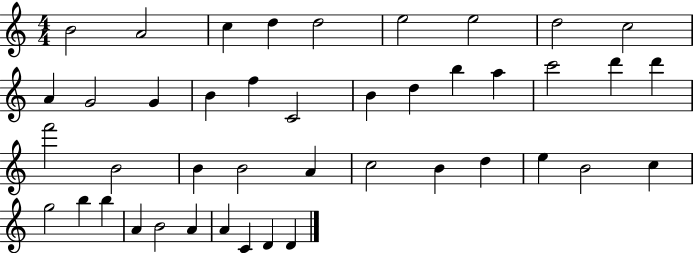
X:1
T:
M:4/4
L:1/8
K:C
B4 A4 | c2 d2 d4 | e4 e4 | d4 c4 |
A2 G4 G2 | B2 f2 C4 | B2 d2 b2 a2 | c'4 d'2 d'2 |
f'4 B4 | B2 B4 A2 | c4 B2 d2 | e2 B4 c2 |
g4 b2 b2 | A2 B4 A2 | A2 C2 D2 D2 |]